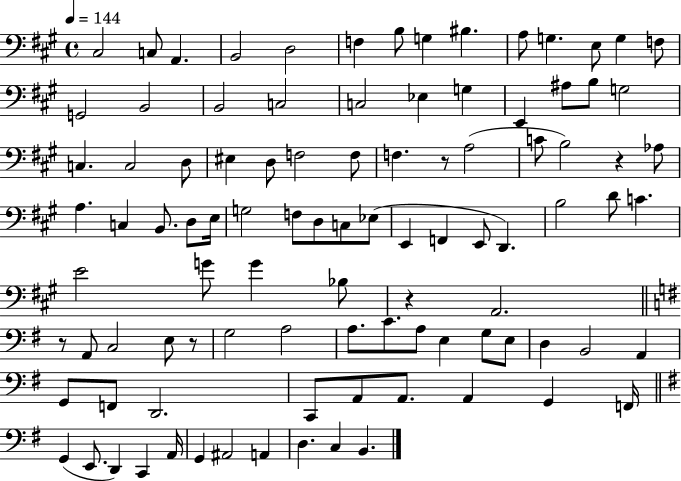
C#3/h C3/e A2/q. B2/h D3/h F3/q B3/e G3/q B#3/q. A3/e G3/q. E3/e G3/q F3/e G2/h B2/h B2/h C3/h C3/h Eb3/q G3/q E2/q A#3/e B3/e G3/h C3/q. C3/h D3/e E#3/q D3/e F3/h F3/e F3/q. R/e A3/h C4/e B3/h R/q Ab3/e A3/q. C3/q B2/e. D3/e E3/s G3/h F3/e D3/e C3/e Eb3/e E2/q F2/q E2/e D2/q. B3/h D4/e C4/q. E4/h G4/e G4/q Bb3/e R/q A2/h. R/e A2/e C3/h E3/e R/e G3/h A3/h A3/e. C4/e. A3/e E3/q G3/e E3/e D3/q B2/h A2/q G2/e F2/e D2/h. C2/e A2/e A2/e. A2/q G2/q F2/s G2/q E2/e. D2/q C2/q A2/s G2/q A#2/h A2/q D3/q. C3/q B2/q.